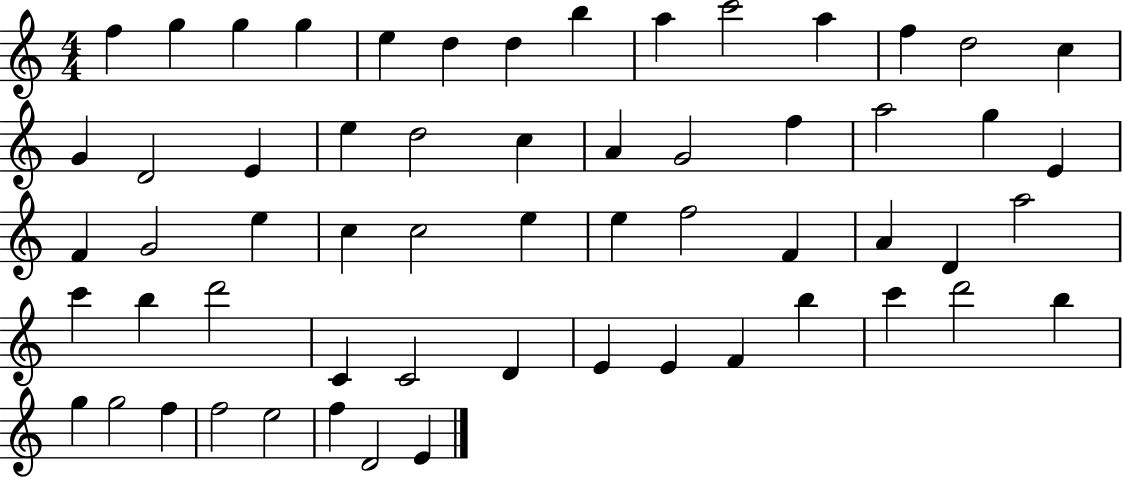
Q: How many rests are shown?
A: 0